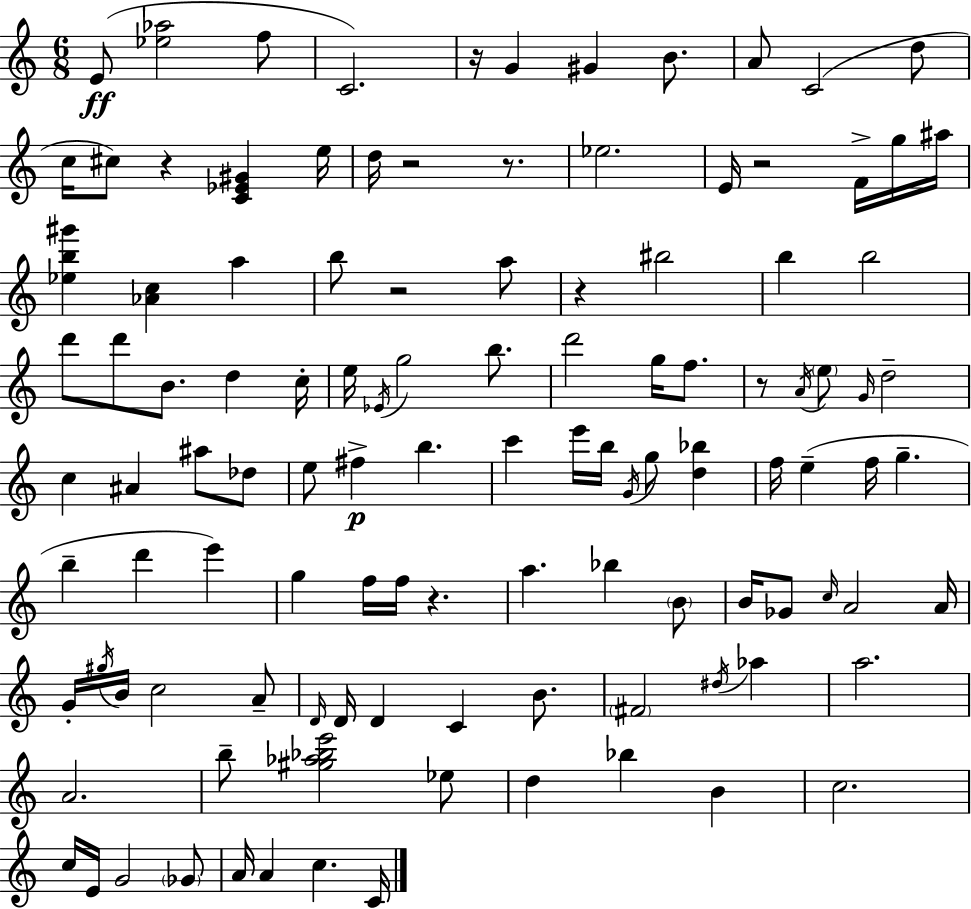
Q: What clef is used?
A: treble